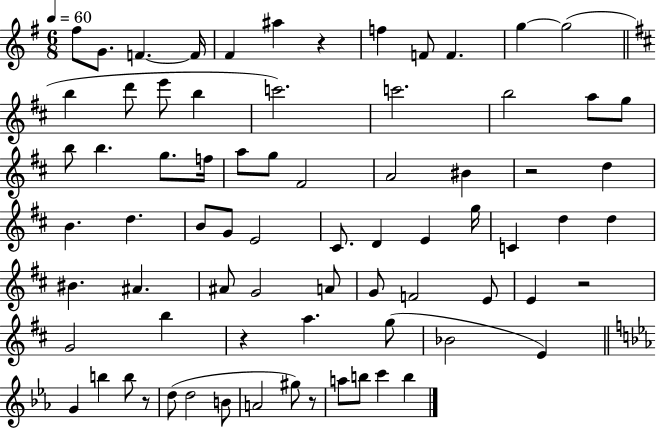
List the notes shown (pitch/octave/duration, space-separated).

F#5/e G4/e. F4/q. F4/s F#4/q A#5/q R/q F5/q F4/e F4/q. G5/q G5/h B5/q D6/e E6/e B5/q C6/h. C6/h. B5/h A5/e G5/e B5/e B5/q. G5/e. F5/s A5/e G5/e F#4/h A4/h B#4/q R/h D5/q B4/q. D5/q. B4/e G4/e E4/h C#4/e. D4/q E4/q G5/s C4/q D5/q D5/q B#4/q. A#4/q. A#4/e G4/h A4/e G4/e F4/h E4/e E4/q R/h G4/h B5/q R/q A5/q. G5/e Bb4/h E4/q G4/q B5/q B5/e R/e D5/e D5/h B4/e A4/h G#5/e R/e A5/e B5/e C6/q B5/q